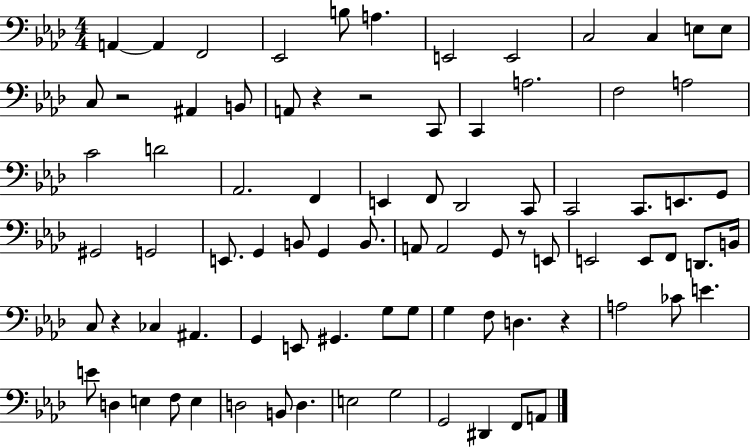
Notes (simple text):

A2/q A2/q F2/h Eb2/h B3/e A3/q. E2/h E2/h C3/h C3/q E3/e E3/e C3/e R/h A#2/q B2/e A2/e R/q R/h C2/e C2/q A3/h. F3/h A3/h C4/h D4/h Ab2/h. F2/q E2/q F2/e Db2/h C2/e C2/h C2/e. E2/e. G2/e G#2/h G2/h E2/e. G2/q B2/e G2/q B2/e. A2/e A2/h G2/e R/e E2/e E2/h E2/e F2/e D2/e. B2/s C3/e R/q Cb3/q A#2/q. G2/q E2/e G#2/q. G3/e G3/e G3/q F3/e D3/q. R/q A3/h Cb4/e E4/q. E4/e D3/q E3/q F3/e E3/q D3/h B2/e D3/q. E3/h G3/h G2/h D#2/q F2/e A2/e